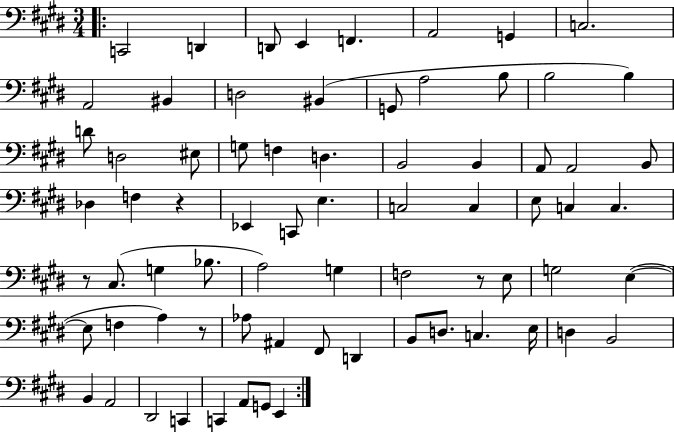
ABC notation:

X:1
T:
M:3/4
L:1/8
K:E clef=bass
|: =C,,4 =D,,2 | =D,, E,,2 =F,,3 | A,,4 =G,,2 | =C,6 |
A,,4 ^B,,2 | =D,4 (^B,,2 | =G,, A,4 B, | B,4 B,2) |
=D =D,4 ^E, | =G, =F,2 =D,3 | B,,4 B,,2 | A,, A,,4 B,, |
_D,2 =F,2 z2 | _E,,2 =C,, =E,3 | =C,4 =C,2 | E, =C,2 =C,3 |
z (C,3/2 =G,2 _B,3/2 | A,4) =G,2 | =F,4 z E, | =G,4 (E,2- |
E, =F,2 A,2) z | _A, ^A,,2 F,, =D,,2 | B,, =D,3/2 =C,3 E,/2 | =D,2 B,,4 |
B,,2 A,,4 | D,,4 =C,,2 | =C,,2 A,, =G,, E,,2 :|